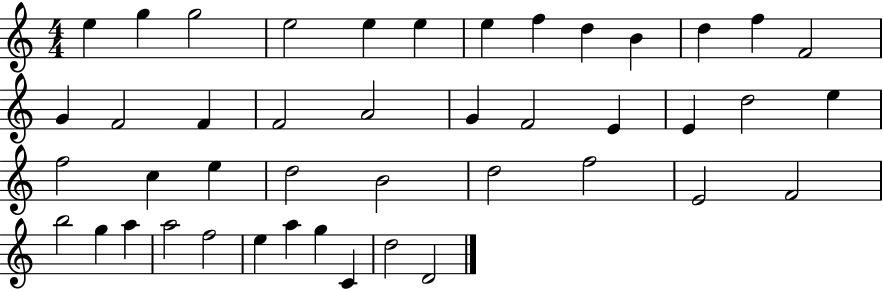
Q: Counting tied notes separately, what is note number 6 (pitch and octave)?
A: E5